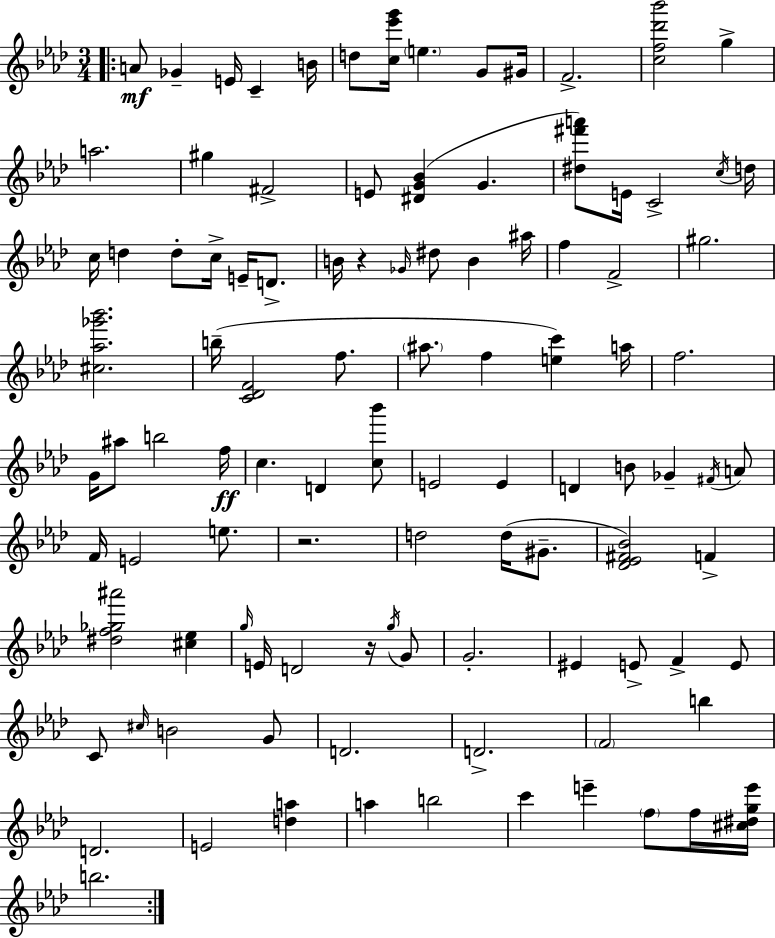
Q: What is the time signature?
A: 3/4